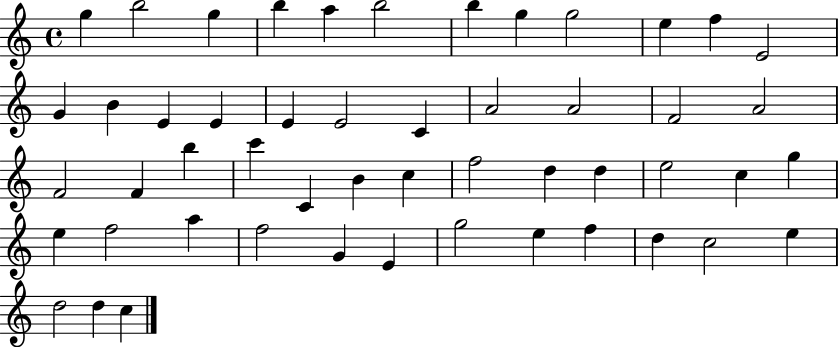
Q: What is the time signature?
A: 4/4